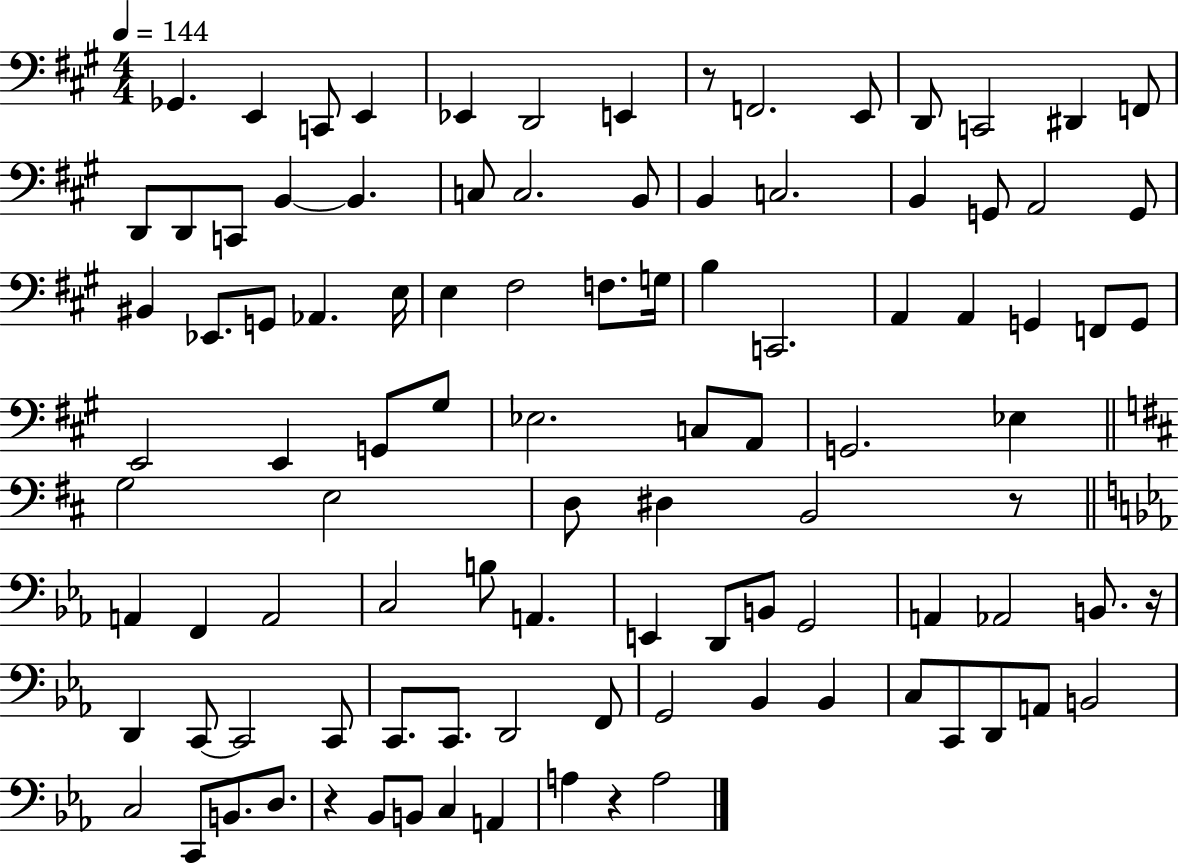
Gb2/q. E2/q C2/e E2/q Eb2/q D2/h E2/q R/e F2/h. E2/e D2/e C2/h D#2/q F2/e D2/e D2/e C2/e B2/q B2/q. C3/e C3/h. B2/e B2/q C3/h. B2/q G2/e A2/h G2/e B#2/q Eb2/e. G2/e Ab2/q. E3/s E3/q F#3/h F3/e. G3/s B3/q C2/h. A2/q A2/q G2/q F2/e G2/e E2/h E2/q G2/e G#3/e Eb3/h. C3/e A2/e G2/h. Eb3/q G3/h E3/h D3/e D#3/q B2/h R/e A2/q F2/q A2/h C3/h B3/e A2/q. E2/q D2/e B2/e G2/h A2/q Ab2/h B2/e. R/s D2/q C2/e C2/h C2/e C2/e. C2/e. D2/h F2/e G2/h Bb2/q Bb2/q C3/e C2/e D2/e A2/e B2/h C3/h C2/e B2/e. D3/e. R/q Bb2/e B2/e C3/q A2/q A3/q R/q A3/h